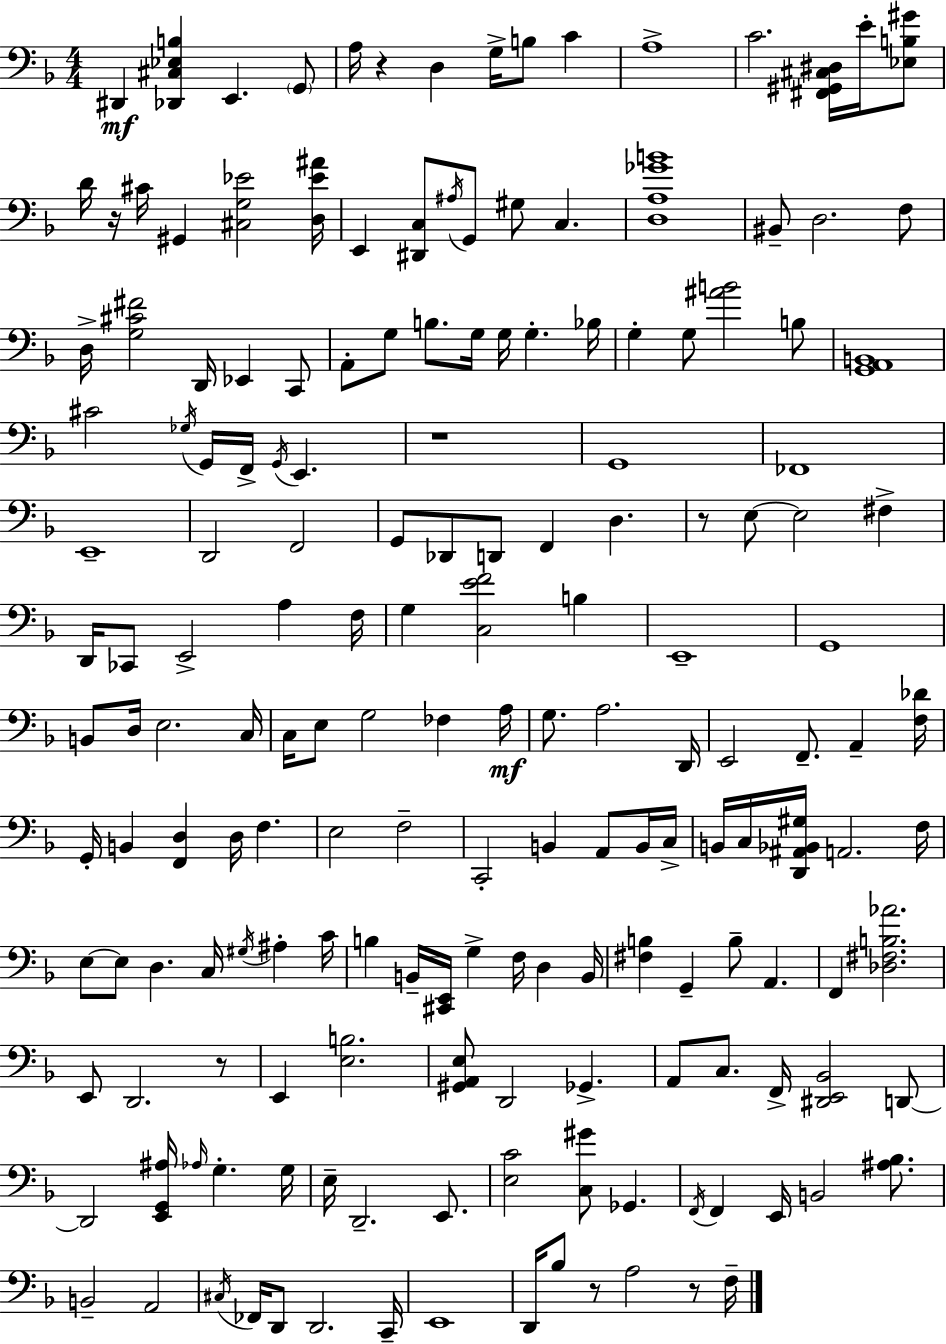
X:1
T:
M:4/4
L:1/8
K:F clef=bass
!mf!^D,,2 [_D,,^C,_E,=B,]2 =E,,3 G,, | A,/2 z2 D,2 !accent!G,/2 =B, C2 | !accent!A,8 | C6 [^F,,^G,,^C,^D,]/2 .E/2 [_E,=B,^G] |
D/2 z/2 ^C/2 ^G,,2 [^C,=G,_E]4 [D,_E^A]/2 | E,,2 [^D,,C,] {/^A,/2} G,, ^G, C,3 | [D,A,_G=B]8 | !tenuto!^B,, D,6 F, |
!accent!D,/2 [G,^C^F]4 D,,/2 _E,,2 =C,, | .A,, G, =B,3/2 G,/2 G,/2 .G,3 _B,/2 | .G,2 G, [^A=B]4 =B, | [G,,A,,=B,,]8 |
^C4 {/_G,/2} =G,,/2 !accent!F,,/2 {/=G,,/2} E,,3 | z8 | G,,8 | _F,,8 |
!tenuto!E,,8 | D,,4 F,,4 | G,, _D,, =D,, F,,2 =D,3 | z E,- E,4 !accent!^F,2 |
D,,/2 _C,, !accent!E,,4 A,2 F,/2 | G,2 [C,EF]4 =B,2 | !tenuto!E,,8 | G,,8 |
=B,, D,/2 E,6 C,/2 | C,/2 E, G,4 _F,2 !mf!A,/2 | G,3/2 A,6 D,,/2 | E,,4 !tenuto!F,,3/2 !tenuto!A,,2 [F,_D]/2 |
.G,,/2 =B,,2 [F,,D,]2 D,/2 F,3 | E,4 !tenuto!F,4 | .C,,4 =B,,2 A,, =B,,/2 !accent!C,/2 | =B,,/2 C,/2 [D,,^A,,_B,,^G,]/2 =A,,6 F,/2 |
E,- E, D,3 C,/2 {/^G,/2} .^A,2 C/2 | =B,2 !tenuto!=B,,/2 [^C,,E,,]/2 !accent!G,2 F,/2 D,2 =B,,/2 | [^F,=B,]2 !tenuto!G,,2 !tenuto!=B, A,,3 | F,,2 [_D,^F,=B,_A]6 |
E,, D,,6 z | E,,2 [E,=B,]6 | [^G,,A,,E,] D,,4 !accent!_G,,3 | A,, C,3/2 !accent!F,,/2 [^D,,E,,B,,]4 =D,,- |
D,,4 [E,,G,,^A,]/2 {_A,/2} .G,3 G,/2 | !tenuto!E,/2 !tenuto!D,,6 E,,3/2 | [E,C]4 [C,^G] _G,,3 | {/F,,/2} F,,2 E,,/2 =B,,4 [^A,_B,]3/2 |
!tenuto!=B,,4 A,,4 | {/^C,/2} _F,,/2 D,, D,,6 !tenuto!=C,,/2 | E,,8 | D,,/2 B, z A,4 z !tenuto!F,/2 |]